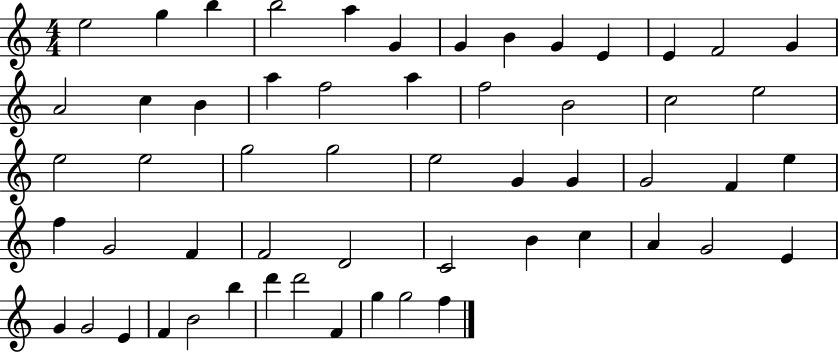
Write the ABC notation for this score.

X:1
T:
M:4/4
L:1/8
K:C
e4 g2 b2 | b4 a2 G2 | G2 B2 G2 E2 | E2 F4 G2 |
A4 c2 B2 | a2 f4 a2 | f4 B4 | c4 e4 |
e4 e4 | g4 g4 | e4 G2 G2 | G4 F2 e2 |
f2 G4 F2 | F4 D4 | C4 B2 c2 | A2 G4 E2 |
G2 G4 E2 | F2 B4 b2 | d'2 d'4 F2 | g2 g4 f2 |]